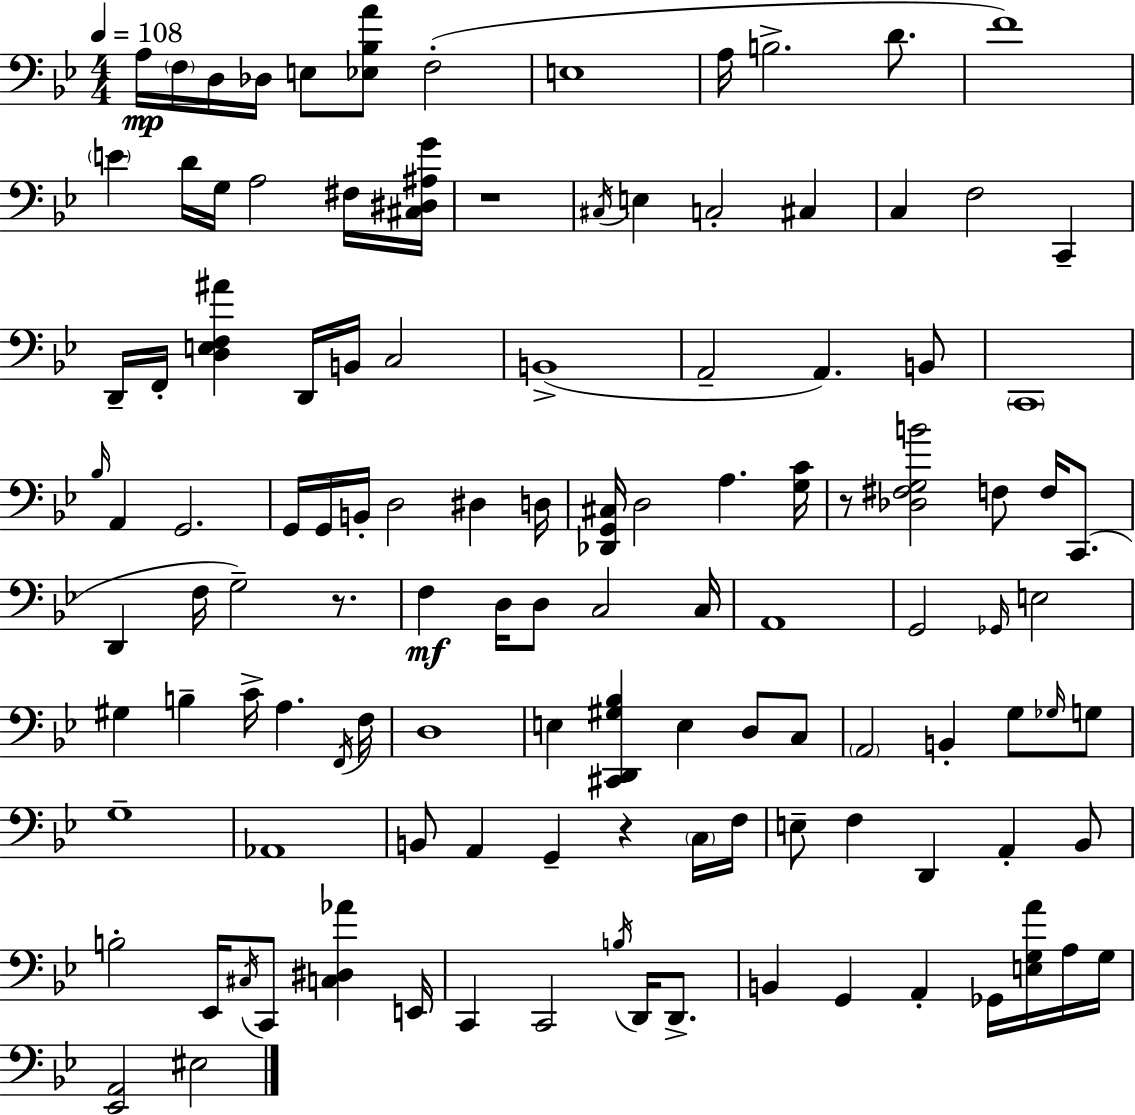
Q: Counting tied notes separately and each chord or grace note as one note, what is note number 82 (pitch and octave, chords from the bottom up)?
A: G3